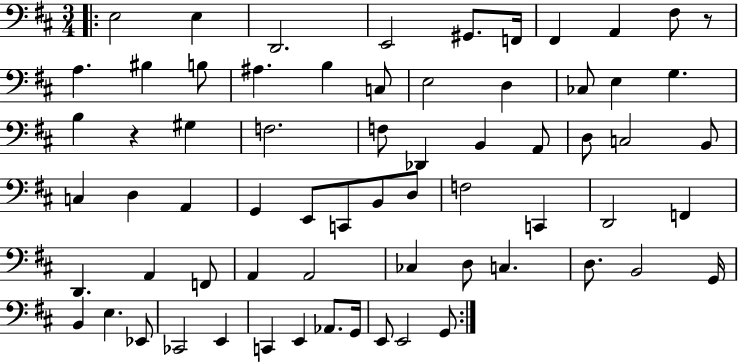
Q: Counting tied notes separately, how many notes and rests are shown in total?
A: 67